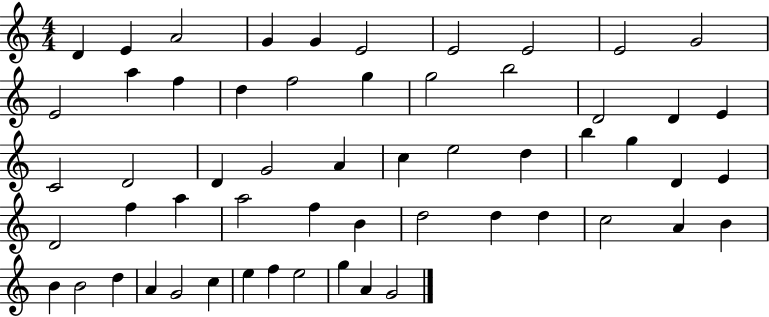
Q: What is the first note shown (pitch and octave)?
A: D4